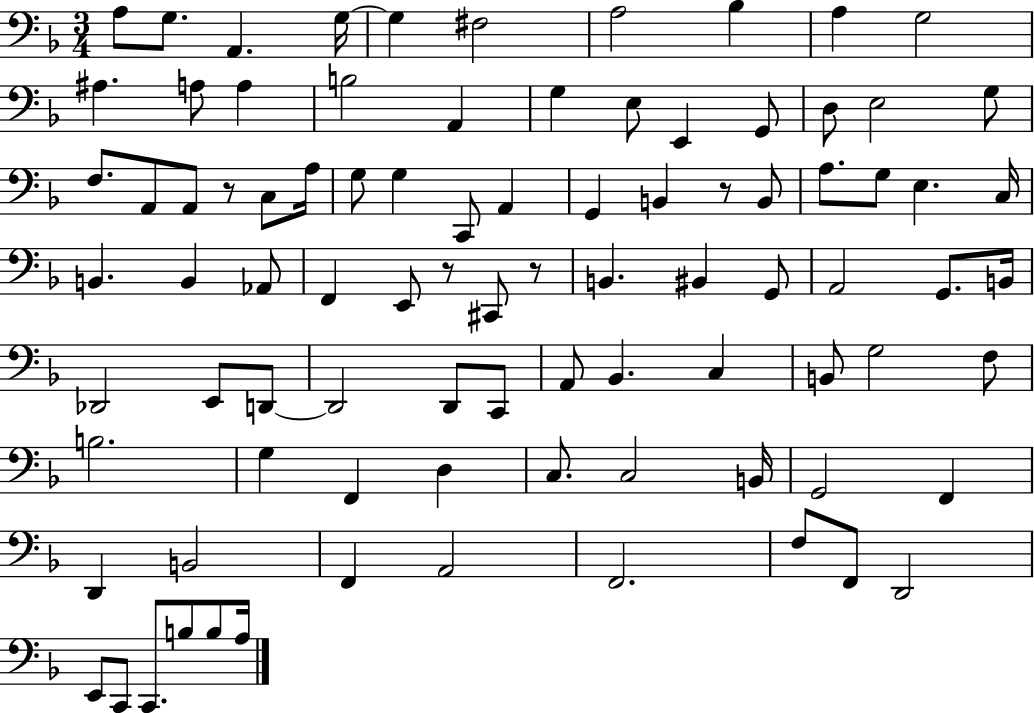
A3/e G3/e. A2/q. G3/s G3/q F#3/h A3/h Bb3/q A3/q G3/h A#3/q. A3/e A3/q B3/h A2/q G3/q E3/e E2/q G2/e D3/e E3/h G3/e F3/e. A2/e A2/e R/e C3/e A3/s G3/e G3/q C2/e A2/q G2/q B2/q R/e B2/e A3/e. G3/e E3/q. C3/s B2/q. B2/q Ab2/e F2/q E2/e R/e C#2/e R/e B2/q. B#2/q G2/e A2/h G2/e. B2/s Db2/h E2/e D2/e D2/h D2/e C2/e A2/e Bb2/q. C3/q B2/e G3/h F3/e B3/h. G3/q F2/q D3/q C3/e. C3/h B2/s G2/h F2/q D2/q B2/h F2/q A2/h F2/h. F3/e F2/e D2/h E2/e C2/e C2/e. B3/e B3/e A3/s